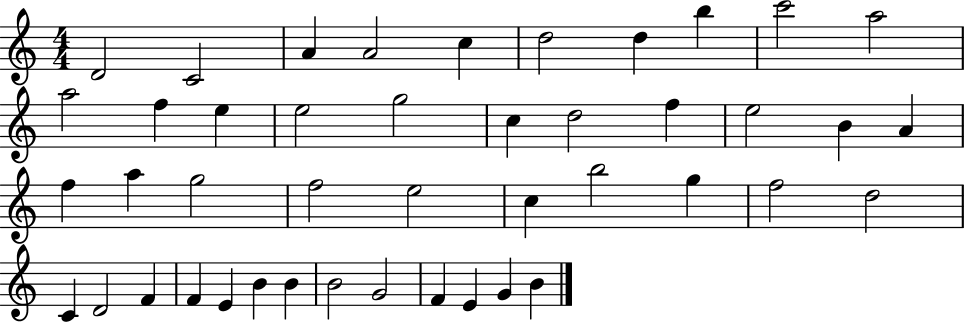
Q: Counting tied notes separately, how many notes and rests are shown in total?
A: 44